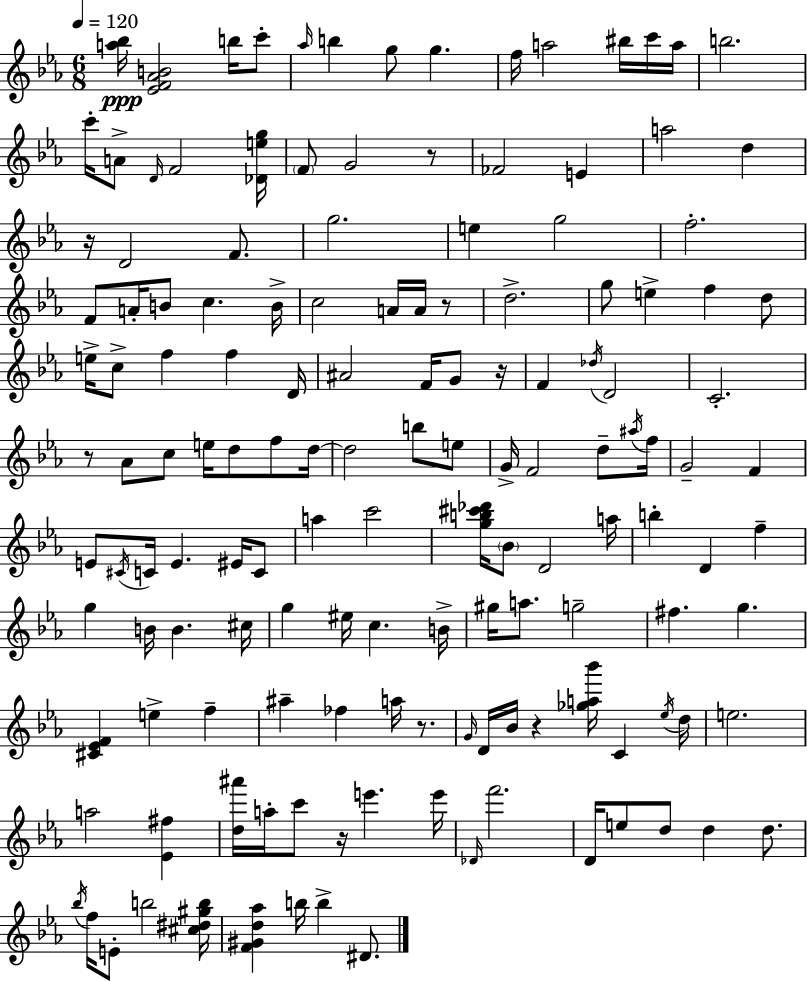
[A5,Bb5]/s [Eb4,F4,Ab4,B4]/h B5/s C6/e {Ab5/s} B5/q G5/e G5/q. F5/s A5/h B#5/s C6/s A5/s B5/h. C6/s A4/e {D4/s} F4/h [Db4,E5,G5]/s F4/e G4/h R/e Fb4/h E4/q A5/h D5/q R/s D4/h F4/e. G5/h. E5/q G5/h F5/h. F4/e A4/s B4/e C5/q. B4/s C5/h A4/s A4/s R/e D5/h. G5/e E5/q F5/q D5/e E5/s C5/e F5/q F5/q D4/s A#4/h F4/s G4/e R/s F4/q {Db5/s} D4/h C4/h. R/e Ab4/e C5/e E5/s D5/e F5/e D5/s D5/h B5/e E5/e G4/s F4/h D5/e {A#5/s} F5/s G4/h F4/q E4/e {C#4/s} C4/s E4/q. E#4/s C4/e A5/q C6/h [G5,B5,C#6,Db6]/s Bb4/e D4/h A5/s B5/q D4/q F5/q G5/q B4/s B4/q. C#5/s G5/q E#5/s C5/q. B4/s G#5/s A5/e. G5/h F#5/q. G5/q. [C#4,Eb4,F4]/q E5/q F5/q A#5/q Fb5/q A5/s R/e. {G4/s} D4/s Bb4/s R/q [Gb5,A5,Bb6]/s C4/q {Eb5/s} D5/s E5/h. A5/h [Eb4,F#5]/q [D5,A#6]/s A5/s C6/e R/s E6/q. E6/s {Db4/s} F6/h. D4/s E5/e D5/e D5/q D5/e. {Bb5/s} F5/s E4/e B5/h [C#5,D#5,G#5,B5]/s [F4,G#4,D5,Ab5]/q B5/s B5/q D#4/e.